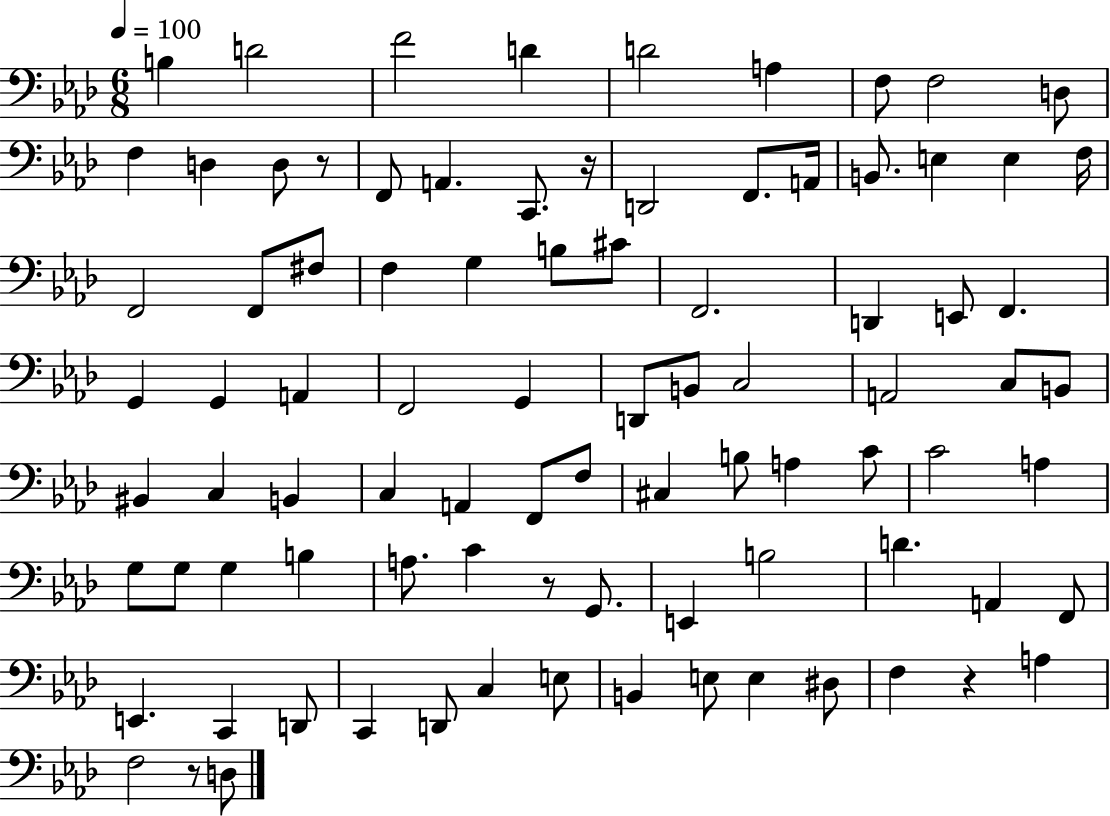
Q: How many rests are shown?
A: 5